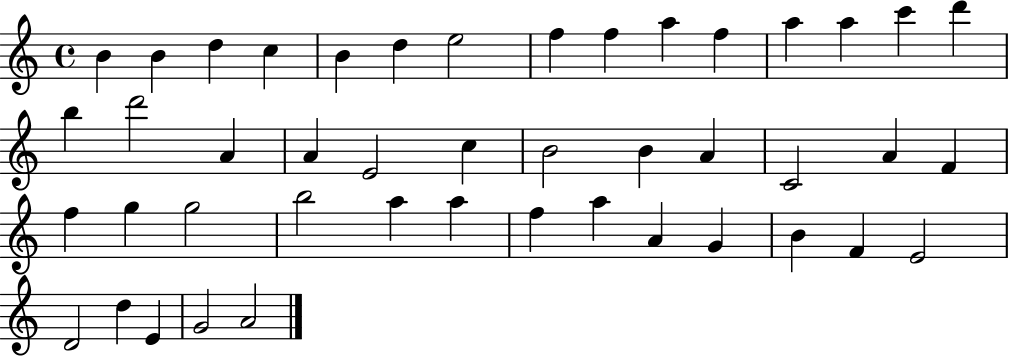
B4/q B4/q D5/q C5/q B4/q D5/q E5/h F5/q F5/q A5/q F5/q A5/q A5/q C6/q D6/q B5/q D6/h A4/q A4/q E4/h C5/q B4/h B4/q A4/q C4/h A4/q F4/q F5/q G5/q G5/h B5/h A5/q A5/q F5/q A5/q A4/q G4/q B4/q F4/q E4/h D4/h D5/q E4/q G4/h A4/h